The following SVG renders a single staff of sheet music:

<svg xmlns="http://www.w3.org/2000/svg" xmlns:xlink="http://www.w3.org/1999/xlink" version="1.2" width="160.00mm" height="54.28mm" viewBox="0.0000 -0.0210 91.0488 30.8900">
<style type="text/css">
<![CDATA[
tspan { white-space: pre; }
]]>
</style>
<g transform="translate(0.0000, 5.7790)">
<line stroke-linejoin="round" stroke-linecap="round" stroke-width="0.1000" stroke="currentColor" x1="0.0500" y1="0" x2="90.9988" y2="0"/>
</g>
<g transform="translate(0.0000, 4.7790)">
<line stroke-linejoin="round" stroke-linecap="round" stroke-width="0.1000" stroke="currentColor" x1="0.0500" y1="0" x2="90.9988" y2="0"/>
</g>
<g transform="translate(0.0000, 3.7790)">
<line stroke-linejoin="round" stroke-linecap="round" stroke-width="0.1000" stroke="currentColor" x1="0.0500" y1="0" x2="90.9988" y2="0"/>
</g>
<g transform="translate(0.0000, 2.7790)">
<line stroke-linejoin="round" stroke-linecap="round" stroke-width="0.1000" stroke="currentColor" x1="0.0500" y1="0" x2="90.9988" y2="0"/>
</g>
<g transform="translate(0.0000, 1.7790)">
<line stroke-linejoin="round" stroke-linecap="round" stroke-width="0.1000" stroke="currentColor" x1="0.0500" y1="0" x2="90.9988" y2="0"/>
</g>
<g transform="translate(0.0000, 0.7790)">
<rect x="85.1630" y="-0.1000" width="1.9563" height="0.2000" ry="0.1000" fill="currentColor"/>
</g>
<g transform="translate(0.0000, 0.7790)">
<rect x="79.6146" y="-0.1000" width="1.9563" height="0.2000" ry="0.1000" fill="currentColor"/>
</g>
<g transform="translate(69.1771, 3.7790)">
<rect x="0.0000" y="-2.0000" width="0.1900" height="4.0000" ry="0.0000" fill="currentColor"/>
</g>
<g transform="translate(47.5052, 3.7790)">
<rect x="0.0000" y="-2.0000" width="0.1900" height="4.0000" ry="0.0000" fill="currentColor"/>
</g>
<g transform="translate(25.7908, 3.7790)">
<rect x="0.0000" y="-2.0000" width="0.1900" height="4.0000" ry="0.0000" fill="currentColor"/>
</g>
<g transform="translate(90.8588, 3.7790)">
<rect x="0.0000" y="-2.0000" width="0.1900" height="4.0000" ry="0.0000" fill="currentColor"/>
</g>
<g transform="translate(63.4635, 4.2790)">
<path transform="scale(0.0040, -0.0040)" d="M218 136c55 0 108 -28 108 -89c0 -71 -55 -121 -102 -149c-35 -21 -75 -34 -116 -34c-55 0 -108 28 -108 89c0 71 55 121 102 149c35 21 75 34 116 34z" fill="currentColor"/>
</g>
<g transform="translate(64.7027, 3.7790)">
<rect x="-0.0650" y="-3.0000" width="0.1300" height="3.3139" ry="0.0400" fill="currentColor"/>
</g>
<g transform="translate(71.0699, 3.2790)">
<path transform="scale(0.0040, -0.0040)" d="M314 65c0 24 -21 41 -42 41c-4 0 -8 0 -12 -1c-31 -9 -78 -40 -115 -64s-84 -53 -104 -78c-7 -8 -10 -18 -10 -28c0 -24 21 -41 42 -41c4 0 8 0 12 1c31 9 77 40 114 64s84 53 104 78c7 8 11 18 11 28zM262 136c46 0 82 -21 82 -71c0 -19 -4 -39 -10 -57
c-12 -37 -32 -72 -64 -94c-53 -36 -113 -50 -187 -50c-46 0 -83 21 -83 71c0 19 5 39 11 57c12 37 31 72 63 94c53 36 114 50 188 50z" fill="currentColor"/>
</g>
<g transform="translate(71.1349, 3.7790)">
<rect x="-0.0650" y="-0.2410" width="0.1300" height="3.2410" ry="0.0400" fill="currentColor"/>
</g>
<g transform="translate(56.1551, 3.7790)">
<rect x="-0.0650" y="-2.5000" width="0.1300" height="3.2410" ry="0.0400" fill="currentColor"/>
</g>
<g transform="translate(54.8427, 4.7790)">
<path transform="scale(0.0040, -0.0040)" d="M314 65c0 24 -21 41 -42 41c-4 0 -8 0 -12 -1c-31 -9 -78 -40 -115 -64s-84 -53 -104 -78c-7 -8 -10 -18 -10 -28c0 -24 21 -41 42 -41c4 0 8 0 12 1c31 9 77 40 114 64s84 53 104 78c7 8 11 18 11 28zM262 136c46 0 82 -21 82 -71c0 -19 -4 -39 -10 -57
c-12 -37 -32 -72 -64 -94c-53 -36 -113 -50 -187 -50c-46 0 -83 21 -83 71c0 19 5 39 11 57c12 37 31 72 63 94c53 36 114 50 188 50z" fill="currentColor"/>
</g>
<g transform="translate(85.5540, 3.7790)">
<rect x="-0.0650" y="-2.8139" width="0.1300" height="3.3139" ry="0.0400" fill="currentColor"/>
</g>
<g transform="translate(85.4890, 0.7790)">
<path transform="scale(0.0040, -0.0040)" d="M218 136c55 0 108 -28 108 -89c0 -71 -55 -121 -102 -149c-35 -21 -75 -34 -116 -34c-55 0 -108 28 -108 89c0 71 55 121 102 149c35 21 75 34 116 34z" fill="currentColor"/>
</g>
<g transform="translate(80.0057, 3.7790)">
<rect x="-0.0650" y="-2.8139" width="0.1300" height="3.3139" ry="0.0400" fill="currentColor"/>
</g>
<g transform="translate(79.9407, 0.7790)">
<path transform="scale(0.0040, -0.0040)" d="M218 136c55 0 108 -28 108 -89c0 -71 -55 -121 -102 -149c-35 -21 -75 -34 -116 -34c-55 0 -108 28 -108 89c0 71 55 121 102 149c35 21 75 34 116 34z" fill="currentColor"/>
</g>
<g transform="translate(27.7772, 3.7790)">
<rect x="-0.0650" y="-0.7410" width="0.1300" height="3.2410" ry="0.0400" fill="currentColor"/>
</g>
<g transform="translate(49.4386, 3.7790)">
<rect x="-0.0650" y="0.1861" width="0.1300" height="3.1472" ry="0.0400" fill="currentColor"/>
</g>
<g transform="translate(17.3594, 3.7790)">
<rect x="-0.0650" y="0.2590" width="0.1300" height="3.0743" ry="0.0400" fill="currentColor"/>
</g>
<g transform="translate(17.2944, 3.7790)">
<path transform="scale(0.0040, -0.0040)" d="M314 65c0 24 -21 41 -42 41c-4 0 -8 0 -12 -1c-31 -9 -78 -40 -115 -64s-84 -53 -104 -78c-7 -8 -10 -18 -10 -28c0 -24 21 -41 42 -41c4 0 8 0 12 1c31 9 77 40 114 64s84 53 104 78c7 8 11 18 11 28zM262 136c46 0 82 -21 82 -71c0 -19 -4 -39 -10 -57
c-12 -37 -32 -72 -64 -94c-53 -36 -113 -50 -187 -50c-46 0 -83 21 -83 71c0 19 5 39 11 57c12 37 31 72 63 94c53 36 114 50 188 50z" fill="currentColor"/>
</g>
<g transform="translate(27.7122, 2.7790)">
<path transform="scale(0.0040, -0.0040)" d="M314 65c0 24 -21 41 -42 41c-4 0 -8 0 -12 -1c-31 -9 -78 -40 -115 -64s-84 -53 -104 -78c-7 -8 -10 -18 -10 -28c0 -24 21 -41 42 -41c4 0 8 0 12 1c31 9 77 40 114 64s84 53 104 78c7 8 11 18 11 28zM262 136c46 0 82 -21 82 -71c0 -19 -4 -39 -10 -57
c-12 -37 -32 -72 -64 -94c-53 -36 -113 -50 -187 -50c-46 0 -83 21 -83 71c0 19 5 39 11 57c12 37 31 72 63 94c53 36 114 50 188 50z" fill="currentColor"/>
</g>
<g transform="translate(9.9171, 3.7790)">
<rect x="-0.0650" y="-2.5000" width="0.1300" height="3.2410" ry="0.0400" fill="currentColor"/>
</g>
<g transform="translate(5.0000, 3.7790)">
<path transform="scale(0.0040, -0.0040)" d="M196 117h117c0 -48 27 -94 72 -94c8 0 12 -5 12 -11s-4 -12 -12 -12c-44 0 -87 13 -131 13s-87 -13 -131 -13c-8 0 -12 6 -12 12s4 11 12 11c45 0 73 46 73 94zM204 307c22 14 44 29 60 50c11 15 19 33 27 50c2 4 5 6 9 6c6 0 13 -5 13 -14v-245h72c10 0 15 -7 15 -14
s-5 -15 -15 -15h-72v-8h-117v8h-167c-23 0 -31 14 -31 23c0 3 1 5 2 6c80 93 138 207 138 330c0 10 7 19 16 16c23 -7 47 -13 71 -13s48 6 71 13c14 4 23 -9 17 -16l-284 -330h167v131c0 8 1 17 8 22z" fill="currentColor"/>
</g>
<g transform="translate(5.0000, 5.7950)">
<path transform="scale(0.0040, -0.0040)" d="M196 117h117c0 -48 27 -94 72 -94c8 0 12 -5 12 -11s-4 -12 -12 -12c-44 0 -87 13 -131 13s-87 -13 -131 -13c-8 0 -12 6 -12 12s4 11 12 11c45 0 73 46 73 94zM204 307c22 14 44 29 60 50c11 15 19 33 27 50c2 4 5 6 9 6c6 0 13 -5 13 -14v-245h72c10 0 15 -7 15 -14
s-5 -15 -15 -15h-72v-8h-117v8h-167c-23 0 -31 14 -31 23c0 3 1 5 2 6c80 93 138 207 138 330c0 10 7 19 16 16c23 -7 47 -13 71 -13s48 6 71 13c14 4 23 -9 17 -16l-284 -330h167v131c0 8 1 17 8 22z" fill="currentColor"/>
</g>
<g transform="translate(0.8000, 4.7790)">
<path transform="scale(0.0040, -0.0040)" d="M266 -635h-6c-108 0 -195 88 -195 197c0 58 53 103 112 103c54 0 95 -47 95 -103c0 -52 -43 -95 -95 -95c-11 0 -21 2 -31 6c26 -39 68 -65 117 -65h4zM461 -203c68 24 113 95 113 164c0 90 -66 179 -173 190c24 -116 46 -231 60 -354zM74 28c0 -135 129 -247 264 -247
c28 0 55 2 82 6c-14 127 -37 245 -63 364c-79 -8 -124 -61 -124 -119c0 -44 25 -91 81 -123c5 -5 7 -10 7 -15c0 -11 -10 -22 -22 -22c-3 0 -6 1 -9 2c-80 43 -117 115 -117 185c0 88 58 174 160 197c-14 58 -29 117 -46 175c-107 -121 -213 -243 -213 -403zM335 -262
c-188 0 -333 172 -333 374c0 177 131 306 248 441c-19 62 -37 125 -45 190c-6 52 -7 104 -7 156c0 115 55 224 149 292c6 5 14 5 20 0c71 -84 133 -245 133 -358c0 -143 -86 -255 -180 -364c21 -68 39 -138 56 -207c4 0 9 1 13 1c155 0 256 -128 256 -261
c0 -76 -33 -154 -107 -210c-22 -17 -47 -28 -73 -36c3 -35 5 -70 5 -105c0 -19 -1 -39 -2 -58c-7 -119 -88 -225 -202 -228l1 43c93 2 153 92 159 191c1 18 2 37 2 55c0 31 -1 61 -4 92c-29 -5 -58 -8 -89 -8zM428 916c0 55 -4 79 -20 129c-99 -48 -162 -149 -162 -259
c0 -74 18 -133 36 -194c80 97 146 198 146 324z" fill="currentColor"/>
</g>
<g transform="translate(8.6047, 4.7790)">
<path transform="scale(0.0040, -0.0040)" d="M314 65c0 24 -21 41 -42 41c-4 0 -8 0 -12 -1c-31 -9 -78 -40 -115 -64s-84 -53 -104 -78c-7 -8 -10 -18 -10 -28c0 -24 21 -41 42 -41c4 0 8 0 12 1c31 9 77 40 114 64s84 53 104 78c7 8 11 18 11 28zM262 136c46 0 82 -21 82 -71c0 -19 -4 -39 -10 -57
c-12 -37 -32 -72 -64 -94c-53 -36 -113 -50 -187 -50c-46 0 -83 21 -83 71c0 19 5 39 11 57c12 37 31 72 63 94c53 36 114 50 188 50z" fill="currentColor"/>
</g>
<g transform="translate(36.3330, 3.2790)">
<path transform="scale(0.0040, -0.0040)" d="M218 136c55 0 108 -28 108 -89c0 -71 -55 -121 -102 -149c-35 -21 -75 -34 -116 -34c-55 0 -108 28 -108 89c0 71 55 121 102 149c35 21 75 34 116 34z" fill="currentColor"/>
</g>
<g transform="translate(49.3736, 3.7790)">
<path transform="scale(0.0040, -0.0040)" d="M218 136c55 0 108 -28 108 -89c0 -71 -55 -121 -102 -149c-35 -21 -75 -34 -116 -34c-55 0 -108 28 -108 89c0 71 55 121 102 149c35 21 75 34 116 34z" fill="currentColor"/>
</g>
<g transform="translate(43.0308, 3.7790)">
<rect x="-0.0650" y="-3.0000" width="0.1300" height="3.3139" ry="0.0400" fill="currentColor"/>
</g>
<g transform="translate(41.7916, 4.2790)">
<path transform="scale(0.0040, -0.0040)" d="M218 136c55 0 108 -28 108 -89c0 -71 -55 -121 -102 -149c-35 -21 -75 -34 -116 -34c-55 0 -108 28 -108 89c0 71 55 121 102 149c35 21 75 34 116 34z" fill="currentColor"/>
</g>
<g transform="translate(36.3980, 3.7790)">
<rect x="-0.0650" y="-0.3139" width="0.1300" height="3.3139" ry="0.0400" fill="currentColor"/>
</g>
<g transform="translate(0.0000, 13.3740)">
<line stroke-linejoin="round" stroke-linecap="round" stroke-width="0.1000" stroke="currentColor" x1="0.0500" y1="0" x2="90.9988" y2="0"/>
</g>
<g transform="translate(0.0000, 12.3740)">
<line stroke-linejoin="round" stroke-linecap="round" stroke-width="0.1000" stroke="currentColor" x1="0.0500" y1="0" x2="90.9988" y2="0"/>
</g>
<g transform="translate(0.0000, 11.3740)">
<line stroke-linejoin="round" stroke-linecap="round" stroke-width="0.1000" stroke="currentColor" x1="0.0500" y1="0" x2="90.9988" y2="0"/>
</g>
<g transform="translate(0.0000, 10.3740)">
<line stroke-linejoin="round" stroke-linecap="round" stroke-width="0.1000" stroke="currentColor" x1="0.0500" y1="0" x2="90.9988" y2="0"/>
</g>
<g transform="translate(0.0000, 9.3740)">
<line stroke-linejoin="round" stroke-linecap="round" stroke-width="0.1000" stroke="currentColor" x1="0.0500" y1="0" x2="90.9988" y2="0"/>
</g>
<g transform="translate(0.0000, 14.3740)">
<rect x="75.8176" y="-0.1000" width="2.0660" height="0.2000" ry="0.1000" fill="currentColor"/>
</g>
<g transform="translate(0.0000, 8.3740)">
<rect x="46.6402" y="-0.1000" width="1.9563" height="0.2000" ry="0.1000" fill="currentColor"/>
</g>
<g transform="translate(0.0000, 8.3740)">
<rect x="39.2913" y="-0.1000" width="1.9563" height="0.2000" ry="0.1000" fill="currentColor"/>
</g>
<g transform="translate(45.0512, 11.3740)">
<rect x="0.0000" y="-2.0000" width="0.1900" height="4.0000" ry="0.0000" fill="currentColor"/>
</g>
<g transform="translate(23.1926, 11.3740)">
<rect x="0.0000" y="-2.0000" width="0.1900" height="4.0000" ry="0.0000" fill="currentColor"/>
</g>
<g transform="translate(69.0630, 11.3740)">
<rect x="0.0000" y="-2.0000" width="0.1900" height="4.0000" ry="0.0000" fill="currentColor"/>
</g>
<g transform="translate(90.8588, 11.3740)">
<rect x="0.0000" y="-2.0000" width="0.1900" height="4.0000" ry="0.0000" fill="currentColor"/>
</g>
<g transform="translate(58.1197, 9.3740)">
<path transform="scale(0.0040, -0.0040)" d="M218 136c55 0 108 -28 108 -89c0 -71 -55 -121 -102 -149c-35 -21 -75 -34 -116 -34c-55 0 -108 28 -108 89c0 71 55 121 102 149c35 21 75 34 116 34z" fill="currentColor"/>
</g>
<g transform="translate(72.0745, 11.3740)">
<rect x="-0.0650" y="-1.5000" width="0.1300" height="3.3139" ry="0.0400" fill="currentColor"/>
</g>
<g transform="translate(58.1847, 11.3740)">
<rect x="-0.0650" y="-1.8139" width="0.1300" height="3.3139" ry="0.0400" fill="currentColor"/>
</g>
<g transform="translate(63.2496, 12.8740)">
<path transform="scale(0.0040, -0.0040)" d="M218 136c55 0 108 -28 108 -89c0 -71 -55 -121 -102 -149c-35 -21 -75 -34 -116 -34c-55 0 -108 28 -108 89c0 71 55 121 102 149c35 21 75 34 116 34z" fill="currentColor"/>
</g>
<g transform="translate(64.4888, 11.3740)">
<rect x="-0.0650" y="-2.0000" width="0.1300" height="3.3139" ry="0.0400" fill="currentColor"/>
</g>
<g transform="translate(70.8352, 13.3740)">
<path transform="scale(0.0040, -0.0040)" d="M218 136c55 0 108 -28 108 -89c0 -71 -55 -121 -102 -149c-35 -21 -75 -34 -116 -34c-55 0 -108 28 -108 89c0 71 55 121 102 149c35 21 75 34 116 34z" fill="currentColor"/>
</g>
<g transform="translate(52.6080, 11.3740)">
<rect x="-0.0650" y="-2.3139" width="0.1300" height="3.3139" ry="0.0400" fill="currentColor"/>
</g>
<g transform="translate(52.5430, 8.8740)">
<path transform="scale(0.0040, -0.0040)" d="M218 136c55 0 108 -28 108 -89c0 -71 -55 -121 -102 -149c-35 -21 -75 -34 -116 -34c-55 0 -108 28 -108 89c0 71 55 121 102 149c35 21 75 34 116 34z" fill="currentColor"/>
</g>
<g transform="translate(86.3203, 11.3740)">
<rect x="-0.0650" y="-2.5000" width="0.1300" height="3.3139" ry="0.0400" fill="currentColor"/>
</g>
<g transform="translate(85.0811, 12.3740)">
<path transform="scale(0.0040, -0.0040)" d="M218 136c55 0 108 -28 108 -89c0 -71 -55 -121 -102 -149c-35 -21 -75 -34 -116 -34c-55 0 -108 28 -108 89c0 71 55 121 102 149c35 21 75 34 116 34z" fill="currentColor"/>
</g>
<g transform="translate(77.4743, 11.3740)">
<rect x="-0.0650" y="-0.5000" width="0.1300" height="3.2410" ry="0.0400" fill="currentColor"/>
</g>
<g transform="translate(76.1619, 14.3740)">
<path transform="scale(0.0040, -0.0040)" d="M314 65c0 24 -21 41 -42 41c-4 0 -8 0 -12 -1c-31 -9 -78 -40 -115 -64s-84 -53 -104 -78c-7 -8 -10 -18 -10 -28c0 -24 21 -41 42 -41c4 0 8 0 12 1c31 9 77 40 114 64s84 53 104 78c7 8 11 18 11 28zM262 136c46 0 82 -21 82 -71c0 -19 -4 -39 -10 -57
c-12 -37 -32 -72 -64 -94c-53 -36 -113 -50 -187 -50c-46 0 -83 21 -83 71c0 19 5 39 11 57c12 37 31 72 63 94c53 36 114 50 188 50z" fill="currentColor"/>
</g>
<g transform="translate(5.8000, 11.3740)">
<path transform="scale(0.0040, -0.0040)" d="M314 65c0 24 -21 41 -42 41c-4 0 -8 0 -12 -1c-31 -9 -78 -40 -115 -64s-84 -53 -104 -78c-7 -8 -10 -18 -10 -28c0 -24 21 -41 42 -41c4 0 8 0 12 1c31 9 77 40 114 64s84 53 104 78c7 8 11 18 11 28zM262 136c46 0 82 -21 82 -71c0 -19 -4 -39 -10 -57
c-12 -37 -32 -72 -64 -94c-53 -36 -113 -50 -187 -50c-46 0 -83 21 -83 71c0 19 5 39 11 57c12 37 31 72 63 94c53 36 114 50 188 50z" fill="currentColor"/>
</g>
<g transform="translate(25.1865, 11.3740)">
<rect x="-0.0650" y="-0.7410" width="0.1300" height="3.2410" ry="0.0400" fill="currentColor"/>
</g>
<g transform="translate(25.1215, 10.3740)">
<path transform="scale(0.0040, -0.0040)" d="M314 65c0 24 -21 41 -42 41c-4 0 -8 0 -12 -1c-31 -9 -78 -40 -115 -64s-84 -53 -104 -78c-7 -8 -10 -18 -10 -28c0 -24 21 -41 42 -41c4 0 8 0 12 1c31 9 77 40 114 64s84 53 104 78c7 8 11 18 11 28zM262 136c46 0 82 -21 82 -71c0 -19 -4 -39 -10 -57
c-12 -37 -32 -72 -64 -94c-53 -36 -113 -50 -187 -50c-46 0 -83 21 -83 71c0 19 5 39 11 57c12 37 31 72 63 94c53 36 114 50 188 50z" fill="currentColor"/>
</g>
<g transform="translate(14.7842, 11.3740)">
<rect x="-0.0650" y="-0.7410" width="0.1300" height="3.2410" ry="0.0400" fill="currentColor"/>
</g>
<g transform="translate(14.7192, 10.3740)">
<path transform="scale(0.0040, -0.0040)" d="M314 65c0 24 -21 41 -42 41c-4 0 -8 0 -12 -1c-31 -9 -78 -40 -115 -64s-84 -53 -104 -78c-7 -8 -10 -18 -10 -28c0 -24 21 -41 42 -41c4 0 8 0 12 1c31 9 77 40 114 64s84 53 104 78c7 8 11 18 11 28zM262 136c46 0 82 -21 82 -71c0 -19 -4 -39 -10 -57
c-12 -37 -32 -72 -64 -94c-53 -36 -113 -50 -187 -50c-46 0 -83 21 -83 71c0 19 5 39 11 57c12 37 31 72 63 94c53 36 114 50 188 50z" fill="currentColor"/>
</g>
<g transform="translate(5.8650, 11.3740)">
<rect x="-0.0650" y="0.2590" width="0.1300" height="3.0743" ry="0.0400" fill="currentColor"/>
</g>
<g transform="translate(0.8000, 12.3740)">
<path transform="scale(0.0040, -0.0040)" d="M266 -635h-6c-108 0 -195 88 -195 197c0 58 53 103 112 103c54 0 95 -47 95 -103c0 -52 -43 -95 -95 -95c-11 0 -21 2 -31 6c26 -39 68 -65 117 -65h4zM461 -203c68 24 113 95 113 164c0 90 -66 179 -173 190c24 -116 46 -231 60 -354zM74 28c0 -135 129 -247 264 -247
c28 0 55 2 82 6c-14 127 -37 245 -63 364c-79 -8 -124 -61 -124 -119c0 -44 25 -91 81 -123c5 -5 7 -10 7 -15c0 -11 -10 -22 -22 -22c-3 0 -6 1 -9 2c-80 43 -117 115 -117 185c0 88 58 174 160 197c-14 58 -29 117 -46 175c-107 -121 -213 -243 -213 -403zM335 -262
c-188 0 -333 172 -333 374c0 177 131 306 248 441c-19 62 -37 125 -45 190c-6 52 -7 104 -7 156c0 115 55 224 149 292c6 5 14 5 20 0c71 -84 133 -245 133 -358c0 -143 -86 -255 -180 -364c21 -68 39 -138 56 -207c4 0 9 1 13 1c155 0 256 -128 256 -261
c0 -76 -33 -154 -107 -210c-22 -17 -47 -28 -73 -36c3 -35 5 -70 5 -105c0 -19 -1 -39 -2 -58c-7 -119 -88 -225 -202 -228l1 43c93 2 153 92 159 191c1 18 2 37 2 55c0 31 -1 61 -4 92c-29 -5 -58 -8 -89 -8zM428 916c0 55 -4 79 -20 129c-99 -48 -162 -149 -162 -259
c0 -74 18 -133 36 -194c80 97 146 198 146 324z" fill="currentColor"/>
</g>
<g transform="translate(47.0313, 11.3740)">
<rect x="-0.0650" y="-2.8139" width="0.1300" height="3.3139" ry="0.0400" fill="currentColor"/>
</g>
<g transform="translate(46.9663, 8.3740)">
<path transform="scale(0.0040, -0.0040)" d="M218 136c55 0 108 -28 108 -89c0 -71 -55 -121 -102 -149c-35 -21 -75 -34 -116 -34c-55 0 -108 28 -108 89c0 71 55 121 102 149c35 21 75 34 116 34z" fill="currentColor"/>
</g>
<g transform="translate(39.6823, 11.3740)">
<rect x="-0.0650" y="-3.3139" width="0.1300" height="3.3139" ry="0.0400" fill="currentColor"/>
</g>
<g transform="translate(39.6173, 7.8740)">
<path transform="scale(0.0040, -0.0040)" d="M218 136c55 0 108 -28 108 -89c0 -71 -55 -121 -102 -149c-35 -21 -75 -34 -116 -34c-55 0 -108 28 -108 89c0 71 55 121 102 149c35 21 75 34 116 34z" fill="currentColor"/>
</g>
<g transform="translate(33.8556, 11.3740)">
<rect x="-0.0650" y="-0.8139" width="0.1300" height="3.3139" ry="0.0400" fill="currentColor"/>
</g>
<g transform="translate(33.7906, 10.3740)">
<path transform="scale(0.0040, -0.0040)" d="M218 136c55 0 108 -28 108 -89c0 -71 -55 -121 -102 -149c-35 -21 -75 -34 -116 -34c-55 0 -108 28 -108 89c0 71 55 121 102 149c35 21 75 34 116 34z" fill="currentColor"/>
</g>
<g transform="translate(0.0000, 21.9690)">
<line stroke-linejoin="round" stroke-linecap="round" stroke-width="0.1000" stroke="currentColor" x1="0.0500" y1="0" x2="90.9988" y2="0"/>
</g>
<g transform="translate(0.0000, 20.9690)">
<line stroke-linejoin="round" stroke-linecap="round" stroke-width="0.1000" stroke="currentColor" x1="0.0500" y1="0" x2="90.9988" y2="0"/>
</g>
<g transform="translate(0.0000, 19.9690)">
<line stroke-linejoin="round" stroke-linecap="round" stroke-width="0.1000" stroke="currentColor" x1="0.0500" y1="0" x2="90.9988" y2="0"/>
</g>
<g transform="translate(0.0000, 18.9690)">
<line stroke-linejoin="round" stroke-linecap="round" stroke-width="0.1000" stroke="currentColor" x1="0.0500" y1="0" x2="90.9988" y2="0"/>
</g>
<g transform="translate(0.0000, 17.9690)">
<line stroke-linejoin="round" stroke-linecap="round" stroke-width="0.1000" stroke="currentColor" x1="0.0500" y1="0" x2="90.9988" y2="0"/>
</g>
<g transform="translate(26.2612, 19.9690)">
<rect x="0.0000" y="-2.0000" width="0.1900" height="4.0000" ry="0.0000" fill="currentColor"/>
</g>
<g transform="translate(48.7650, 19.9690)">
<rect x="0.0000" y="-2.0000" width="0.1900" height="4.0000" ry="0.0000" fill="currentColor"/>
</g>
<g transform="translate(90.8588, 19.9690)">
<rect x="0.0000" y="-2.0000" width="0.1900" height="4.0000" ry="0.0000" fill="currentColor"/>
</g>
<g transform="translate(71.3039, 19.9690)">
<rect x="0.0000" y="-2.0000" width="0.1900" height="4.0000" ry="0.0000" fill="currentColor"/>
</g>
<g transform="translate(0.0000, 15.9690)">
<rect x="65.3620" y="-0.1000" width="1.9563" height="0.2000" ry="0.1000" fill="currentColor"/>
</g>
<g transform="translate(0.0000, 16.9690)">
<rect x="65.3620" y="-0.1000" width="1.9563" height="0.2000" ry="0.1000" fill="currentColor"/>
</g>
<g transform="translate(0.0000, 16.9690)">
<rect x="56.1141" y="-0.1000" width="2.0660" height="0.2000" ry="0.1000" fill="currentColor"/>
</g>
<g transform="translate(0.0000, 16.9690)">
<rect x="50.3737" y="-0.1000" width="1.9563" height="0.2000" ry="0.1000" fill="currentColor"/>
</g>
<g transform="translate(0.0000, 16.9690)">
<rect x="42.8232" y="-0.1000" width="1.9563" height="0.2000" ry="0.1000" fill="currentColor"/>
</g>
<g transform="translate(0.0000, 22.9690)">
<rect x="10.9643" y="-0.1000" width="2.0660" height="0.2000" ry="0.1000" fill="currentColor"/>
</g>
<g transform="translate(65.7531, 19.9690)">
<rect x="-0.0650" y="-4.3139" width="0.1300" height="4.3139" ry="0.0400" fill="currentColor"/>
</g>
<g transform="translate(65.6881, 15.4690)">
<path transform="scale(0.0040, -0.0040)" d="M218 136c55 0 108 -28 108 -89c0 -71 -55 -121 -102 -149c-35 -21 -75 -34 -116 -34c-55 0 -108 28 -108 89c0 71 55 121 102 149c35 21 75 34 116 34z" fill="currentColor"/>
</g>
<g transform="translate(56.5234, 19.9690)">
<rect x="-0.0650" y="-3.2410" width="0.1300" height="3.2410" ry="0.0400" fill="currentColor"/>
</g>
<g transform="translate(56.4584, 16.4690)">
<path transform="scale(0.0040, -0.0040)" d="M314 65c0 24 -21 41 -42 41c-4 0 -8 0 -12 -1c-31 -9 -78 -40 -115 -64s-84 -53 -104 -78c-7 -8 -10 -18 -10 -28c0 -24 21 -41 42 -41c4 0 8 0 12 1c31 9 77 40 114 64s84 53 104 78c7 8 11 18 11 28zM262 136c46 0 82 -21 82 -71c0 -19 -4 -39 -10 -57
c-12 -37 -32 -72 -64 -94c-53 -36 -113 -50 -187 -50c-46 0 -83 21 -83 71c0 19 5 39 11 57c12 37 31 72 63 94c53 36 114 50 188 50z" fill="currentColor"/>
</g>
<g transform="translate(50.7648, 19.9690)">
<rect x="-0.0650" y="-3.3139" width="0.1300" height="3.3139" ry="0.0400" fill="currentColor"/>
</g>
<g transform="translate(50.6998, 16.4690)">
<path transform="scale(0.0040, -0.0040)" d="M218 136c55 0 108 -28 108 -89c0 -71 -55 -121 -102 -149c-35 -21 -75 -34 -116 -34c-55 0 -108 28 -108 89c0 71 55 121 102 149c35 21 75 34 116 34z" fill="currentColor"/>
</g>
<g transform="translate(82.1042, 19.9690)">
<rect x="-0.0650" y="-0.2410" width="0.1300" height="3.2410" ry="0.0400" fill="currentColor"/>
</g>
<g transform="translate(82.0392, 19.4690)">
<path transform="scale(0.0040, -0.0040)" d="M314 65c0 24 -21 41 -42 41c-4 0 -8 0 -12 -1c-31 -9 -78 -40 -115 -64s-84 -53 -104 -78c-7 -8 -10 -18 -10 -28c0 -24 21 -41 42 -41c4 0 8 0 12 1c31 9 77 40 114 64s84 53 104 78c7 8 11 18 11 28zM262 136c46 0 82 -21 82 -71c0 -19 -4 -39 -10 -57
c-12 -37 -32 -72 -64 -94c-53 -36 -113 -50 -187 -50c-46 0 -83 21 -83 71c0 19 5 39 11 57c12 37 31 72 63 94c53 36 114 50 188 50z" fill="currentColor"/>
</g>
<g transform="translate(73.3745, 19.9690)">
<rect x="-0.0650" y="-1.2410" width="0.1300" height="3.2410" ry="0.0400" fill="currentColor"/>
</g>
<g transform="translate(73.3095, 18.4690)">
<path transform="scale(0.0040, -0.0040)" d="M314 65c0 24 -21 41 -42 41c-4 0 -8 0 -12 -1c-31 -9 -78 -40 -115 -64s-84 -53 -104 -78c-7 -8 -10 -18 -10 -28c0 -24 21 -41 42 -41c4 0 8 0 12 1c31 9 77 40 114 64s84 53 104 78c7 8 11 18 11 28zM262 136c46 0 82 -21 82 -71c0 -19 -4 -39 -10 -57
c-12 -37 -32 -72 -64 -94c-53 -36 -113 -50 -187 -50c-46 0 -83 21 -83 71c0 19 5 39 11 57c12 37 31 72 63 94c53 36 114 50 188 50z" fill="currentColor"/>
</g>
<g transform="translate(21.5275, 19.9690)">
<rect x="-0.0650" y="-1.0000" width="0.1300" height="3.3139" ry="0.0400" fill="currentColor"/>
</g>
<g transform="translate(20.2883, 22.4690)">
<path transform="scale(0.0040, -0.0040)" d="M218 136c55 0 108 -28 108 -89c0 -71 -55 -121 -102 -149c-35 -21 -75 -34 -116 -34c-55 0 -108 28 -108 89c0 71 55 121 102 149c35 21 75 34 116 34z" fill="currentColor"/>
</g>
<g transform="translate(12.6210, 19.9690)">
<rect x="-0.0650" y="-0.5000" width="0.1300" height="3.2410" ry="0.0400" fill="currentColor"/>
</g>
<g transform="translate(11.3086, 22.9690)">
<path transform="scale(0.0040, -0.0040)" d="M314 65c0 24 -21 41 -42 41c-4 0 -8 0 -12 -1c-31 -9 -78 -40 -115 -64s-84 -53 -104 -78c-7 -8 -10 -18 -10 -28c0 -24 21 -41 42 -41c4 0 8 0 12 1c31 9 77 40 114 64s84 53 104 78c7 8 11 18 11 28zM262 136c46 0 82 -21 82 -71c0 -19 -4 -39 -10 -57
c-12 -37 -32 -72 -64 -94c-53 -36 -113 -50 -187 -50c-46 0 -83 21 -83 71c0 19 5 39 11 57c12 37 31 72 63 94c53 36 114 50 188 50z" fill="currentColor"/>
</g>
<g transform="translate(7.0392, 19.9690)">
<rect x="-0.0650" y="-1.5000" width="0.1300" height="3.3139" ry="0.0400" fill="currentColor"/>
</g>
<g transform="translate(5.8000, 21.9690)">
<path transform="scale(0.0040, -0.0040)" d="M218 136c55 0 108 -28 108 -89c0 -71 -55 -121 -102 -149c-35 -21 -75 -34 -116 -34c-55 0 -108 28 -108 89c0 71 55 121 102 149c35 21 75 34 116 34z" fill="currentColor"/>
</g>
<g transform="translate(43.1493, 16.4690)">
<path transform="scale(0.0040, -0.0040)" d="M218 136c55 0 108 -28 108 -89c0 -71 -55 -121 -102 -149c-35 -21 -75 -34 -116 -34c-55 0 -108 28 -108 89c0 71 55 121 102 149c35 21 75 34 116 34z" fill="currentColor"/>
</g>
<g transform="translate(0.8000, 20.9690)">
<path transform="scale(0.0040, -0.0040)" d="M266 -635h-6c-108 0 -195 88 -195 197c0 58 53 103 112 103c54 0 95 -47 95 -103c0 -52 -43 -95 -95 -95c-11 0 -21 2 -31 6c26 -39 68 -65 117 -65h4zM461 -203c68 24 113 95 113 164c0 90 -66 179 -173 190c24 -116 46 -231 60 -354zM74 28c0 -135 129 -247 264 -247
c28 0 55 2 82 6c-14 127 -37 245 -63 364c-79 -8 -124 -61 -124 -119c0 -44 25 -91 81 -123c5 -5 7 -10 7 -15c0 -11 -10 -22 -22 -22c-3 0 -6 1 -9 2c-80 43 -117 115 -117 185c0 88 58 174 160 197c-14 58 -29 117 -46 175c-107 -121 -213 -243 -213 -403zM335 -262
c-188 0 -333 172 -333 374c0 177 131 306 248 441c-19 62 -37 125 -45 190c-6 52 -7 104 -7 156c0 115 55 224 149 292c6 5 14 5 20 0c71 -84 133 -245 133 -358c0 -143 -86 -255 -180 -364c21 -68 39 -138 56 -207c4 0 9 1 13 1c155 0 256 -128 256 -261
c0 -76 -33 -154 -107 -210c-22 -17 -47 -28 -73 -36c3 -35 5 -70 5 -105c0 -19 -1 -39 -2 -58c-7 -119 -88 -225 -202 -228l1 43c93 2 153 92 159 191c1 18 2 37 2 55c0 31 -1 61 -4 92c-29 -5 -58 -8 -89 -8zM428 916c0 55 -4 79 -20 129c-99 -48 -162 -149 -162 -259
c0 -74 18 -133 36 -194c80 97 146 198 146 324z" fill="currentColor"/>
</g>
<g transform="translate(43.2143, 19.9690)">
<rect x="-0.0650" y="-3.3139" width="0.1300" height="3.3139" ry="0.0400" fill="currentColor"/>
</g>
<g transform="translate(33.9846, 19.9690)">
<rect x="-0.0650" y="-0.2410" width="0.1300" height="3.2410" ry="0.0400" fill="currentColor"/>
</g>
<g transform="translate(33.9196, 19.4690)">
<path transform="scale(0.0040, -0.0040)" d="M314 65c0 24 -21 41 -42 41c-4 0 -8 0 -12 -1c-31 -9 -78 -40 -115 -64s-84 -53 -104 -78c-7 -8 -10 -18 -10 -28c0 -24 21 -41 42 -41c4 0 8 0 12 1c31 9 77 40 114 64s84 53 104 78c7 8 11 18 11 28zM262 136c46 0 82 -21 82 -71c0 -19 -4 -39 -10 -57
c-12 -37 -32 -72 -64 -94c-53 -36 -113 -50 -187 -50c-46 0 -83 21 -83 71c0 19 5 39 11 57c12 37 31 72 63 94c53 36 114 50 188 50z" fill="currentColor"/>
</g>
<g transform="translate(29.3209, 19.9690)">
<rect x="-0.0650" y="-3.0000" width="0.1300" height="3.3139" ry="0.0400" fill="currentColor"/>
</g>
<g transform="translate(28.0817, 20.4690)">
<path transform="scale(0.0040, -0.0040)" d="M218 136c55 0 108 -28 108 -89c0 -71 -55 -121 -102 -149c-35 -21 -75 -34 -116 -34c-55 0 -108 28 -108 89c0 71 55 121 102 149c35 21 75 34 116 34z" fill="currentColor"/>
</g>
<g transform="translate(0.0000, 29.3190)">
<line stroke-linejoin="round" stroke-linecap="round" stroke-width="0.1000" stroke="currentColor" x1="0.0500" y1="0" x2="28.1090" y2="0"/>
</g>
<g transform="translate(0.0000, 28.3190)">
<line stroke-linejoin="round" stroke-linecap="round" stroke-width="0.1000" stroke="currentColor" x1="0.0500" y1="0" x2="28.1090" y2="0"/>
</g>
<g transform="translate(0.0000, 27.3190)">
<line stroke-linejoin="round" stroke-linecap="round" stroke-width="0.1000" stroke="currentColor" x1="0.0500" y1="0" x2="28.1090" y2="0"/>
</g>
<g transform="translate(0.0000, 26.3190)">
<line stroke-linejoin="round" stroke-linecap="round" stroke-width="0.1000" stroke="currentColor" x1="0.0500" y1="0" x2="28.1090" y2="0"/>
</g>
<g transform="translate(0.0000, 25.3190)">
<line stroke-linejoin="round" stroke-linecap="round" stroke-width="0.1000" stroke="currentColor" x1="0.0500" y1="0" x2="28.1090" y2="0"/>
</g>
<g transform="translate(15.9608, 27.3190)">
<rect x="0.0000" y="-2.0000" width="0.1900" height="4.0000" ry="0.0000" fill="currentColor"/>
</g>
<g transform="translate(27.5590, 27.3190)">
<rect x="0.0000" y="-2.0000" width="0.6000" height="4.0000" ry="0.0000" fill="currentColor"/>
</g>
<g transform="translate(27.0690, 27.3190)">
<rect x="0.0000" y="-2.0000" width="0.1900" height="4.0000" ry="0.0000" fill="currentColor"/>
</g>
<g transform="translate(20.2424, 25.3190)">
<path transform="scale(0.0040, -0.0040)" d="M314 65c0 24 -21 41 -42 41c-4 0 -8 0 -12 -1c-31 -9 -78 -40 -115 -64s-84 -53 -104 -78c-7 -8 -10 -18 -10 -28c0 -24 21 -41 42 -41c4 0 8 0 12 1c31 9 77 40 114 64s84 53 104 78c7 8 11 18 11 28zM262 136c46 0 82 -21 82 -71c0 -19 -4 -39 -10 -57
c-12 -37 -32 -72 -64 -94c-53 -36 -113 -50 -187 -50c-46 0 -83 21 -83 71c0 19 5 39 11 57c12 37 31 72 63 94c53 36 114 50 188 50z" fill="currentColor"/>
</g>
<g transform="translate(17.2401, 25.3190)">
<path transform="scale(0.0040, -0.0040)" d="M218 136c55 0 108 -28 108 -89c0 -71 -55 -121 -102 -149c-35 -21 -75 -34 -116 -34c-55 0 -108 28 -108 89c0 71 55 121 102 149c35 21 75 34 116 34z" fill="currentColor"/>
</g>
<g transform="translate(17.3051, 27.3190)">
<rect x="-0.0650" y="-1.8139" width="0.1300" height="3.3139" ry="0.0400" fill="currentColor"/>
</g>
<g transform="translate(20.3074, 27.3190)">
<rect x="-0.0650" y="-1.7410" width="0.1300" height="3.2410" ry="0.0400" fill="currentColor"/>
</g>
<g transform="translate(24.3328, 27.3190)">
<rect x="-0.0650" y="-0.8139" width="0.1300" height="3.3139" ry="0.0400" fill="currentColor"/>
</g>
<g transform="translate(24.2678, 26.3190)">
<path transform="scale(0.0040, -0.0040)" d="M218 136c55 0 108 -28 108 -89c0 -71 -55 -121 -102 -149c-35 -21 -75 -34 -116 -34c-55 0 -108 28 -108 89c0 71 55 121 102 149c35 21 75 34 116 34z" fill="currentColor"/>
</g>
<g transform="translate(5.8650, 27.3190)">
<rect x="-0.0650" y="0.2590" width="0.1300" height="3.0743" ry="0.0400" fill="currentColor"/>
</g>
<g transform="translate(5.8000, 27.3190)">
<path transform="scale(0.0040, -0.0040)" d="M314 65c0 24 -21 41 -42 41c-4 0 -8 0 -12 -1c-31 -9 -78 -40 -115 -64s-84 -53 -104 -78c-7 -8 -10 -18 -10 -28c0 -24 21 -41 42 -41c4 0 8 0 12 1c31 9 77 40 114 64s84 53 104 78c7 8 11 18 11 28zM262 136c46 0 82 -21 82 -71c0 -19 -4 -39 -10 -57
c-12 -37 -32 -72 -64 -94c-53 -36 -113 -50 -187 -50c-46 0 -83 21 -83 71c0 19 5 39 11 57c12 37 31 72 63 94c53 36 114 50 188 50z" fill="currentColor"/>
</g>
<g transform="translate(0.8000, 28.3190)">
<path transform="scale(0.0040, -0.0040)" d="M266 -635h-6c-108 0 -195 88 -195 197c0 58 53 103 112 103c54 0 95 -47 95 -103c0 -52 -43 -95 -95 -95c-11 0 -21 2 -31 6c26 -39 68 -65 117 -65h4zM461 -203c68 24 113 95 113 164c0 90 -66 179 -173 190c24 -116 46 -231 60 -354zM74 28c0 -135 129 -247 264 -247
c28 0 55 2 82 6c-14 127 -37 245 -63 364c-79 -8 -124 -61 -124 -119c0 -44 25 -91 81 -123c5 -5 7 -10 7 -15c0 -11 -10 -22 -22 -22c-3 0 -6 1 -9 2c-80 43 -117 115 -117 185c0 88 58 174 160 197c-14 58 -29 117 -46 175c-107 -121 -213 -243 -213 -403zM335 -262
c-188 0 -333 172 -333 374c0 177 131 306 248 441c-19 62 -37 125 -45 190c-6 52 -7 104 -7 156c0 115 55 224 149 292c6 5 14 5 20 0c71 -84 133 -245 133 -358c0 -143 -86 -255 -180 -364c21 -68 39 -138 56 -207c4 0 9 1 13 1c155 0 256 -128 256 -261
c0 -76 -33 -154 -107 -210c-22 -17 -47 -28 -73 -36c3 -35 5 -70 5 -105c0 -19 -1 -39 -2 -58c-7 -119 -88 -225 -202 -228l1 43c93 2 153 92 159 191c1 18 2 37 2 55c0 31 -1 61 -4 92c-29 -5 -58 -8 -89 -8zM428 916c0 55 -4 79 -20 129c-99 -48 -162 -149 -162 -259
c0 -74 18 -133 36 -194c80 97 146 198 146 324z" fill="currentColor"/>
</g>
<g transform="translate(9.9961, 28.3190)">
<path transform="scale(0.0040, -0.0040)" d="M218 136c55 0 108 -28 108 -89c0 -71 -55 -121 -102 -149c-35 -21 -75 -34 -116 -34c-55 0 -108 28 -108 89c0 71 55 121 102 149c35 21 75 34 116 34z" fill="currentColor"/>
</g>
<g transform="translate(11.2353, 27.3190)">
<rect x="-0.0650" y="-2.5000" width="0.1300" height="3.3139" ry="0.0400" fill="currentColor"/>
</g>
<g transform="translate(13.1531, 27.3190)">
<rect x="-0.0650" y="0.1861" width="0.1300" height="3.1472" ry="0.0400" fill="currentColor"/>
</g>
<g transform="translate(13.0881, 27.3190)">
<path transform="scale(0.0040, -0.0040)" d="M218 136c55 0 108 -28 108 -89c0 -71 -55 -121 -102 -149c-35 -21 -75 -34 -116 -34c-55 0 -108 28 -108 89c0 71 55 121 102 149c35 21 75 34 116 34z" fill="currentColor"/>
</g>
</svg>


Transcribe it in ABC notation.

X:1
T:
M:4/4
L:1/8
K:C
G4 B4 | d4 c2 A2 | B2 G4 A2 | c4 a2 a2 |
B4 d4 | d4 d2 b2 | a2 g2 f2 F2 | E2 C4 G2 |
E2 C4 D2 | A2 c4 b2 | b2 b4 d'2 | e4 c4 |
B4 G2 B2 | f2 f4 d2 |]